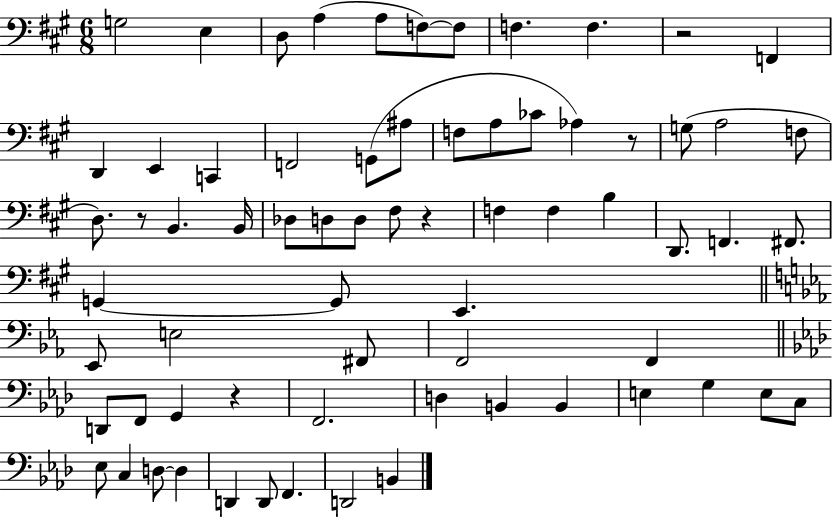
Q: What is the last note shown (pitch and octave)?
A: B2